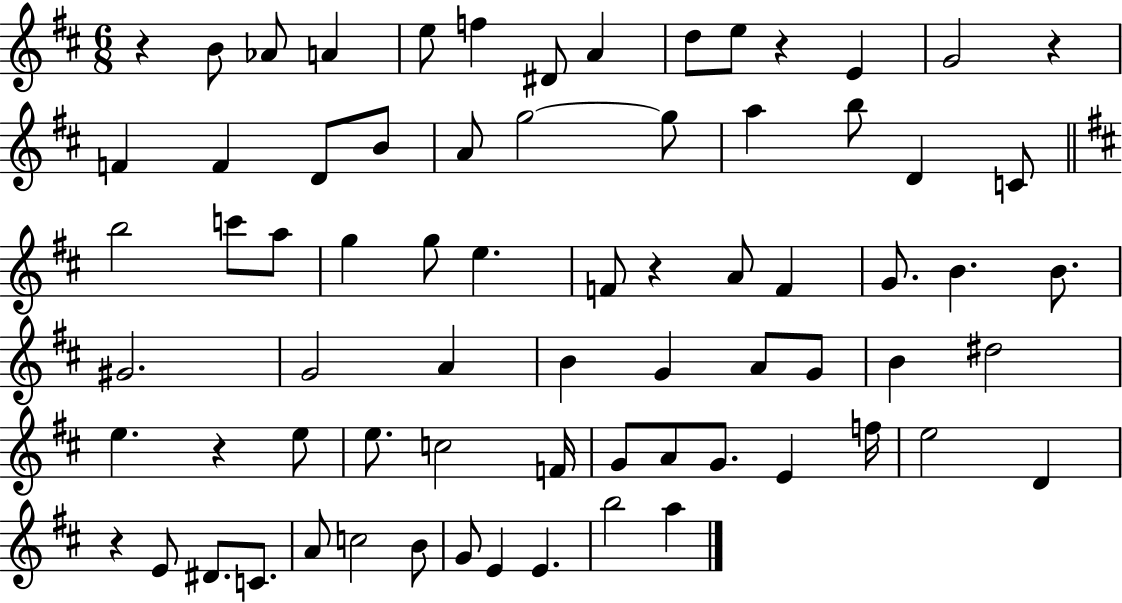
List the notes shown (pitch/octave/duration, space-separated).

R/q B4/e Ab4/e A4/q E5/e F5/q D#4/e A4/q D5/e E5/e R/q E4/q G4/h R/q F4/q F4/q D4/e B4/e A4/e G5/h G5/e A5/q B5/e D4/q C4/e B5/h C6/e A5/e G5/q G5/e E5/q. F4/e R/q A4/e F4/q G4/e. B4/q. B4/e. G#4/h. G4/h A4/q B4/q G4/q A4/e G4/e B4/q D#5/h E5/q. R/q E5/e E5/e. C5/h F4/s G4/e A4/e G4/e. E4/q F5/s E5/h D4/q R/q E4/e D#4/e. C4/e. A4/e C5/h B4/e G4/e E4/q E4/q. B5/h A5/q